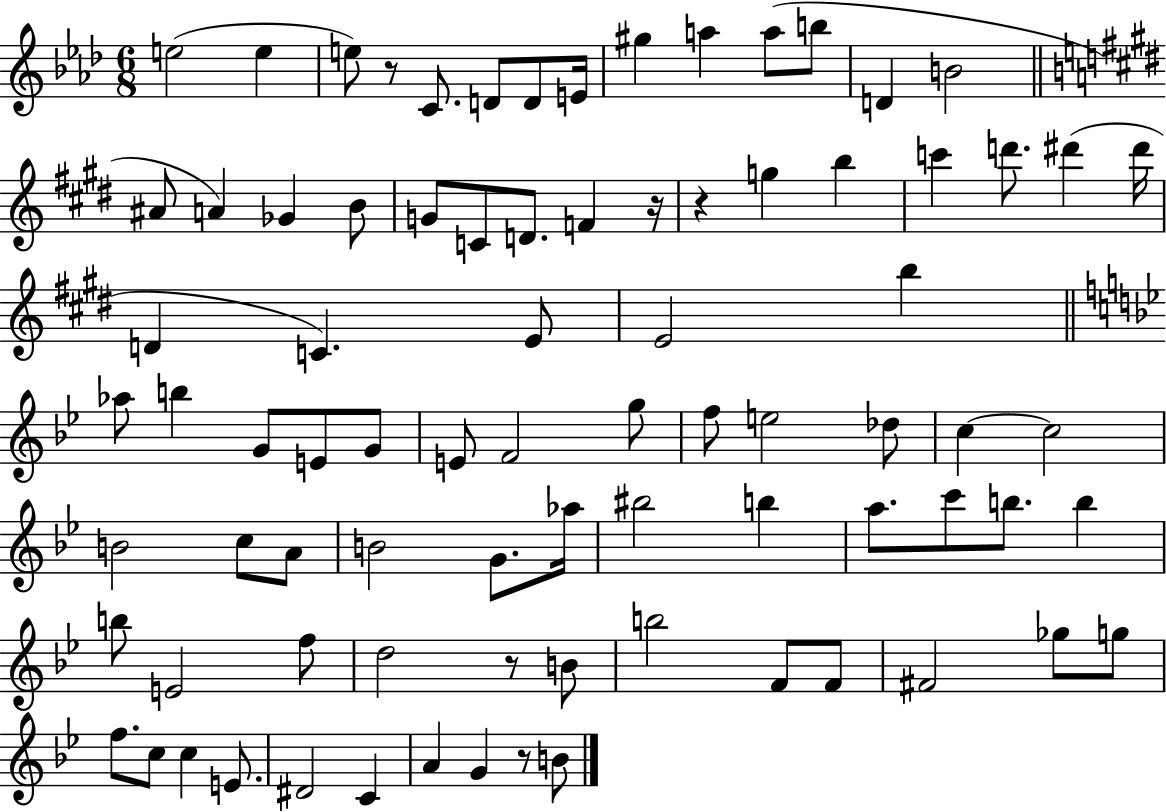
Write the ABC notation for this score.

X:1
T:
M:6/8
L:1/8
K:Ab
(=e4 =e2 | =e) z C3/2 =D =D =E/2 | ^g2 =a2 (=a =b | =D2 =B4 ||
K:E
^A =A2) _G2 B | =G =C =D3/2 =F2 z/2 | z2 =g2 b2 | =c'2 =d'3/2 (^d'2 ^d'/2 |
=D2 =C3) E | E4 b2 ||
K:Bb
_a =b2 G =E G | =E F4 g | f =e4 _d | c2- c4 |
=B4 c A | =B4 G3/2 _a/2 | ^b4 =b2 | a3/2 c' =b3/2 =b2 |
=b =E4 f | d4 z =B | =b4 F F | ^F4 _g =g |
f3/2 c c2 =E3/2 | ^D4 C2 | A2 G2 z =B |]